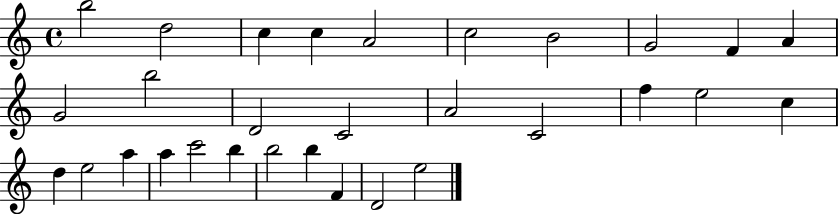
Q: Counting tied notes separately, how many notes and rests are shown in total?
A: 30